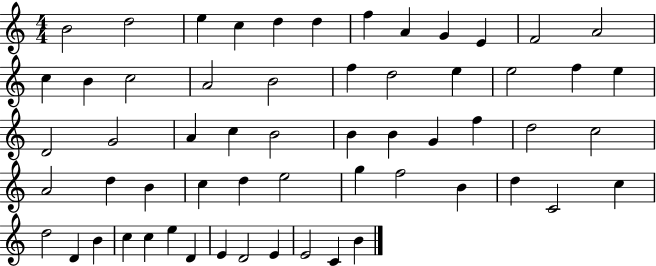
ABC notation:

X:1
T:
M:4/4
L:1/8
K:C
B4 d4 | e2 c2 d2 d2 | f2 A2 G2 E2 | F4 A4 |
c2 B2 c4 | A4 B4 | f2 d4 e2 | e4 f2 e2 |
D4 G4 | A2 c2 B4 | B2 B2 G2 f2 | d4 c4 |
A4 d2 B2 | c2 d2 e4 | g2 f4 B2 | d2 C4 c2 |
d4 D2 B2 | c2 c2 e2 D2 | E2 D4 E2 | E4 C2 B2 |]